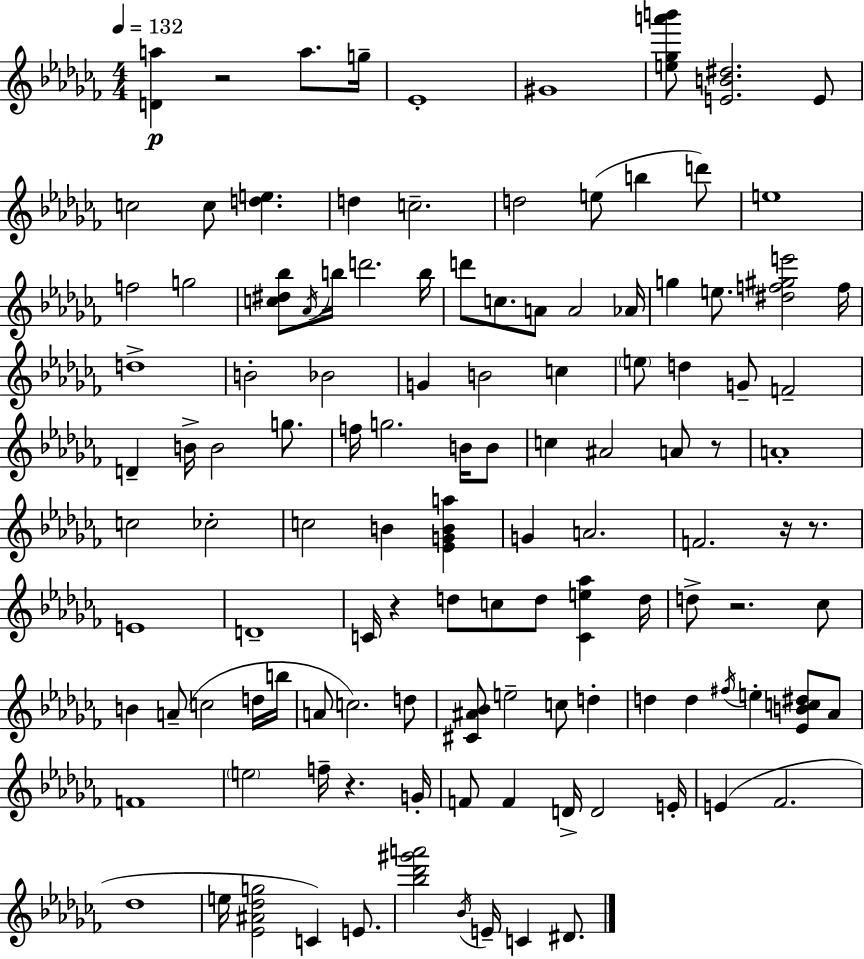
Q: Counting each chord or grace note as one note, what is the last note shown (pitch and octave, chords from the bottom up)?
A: D#4